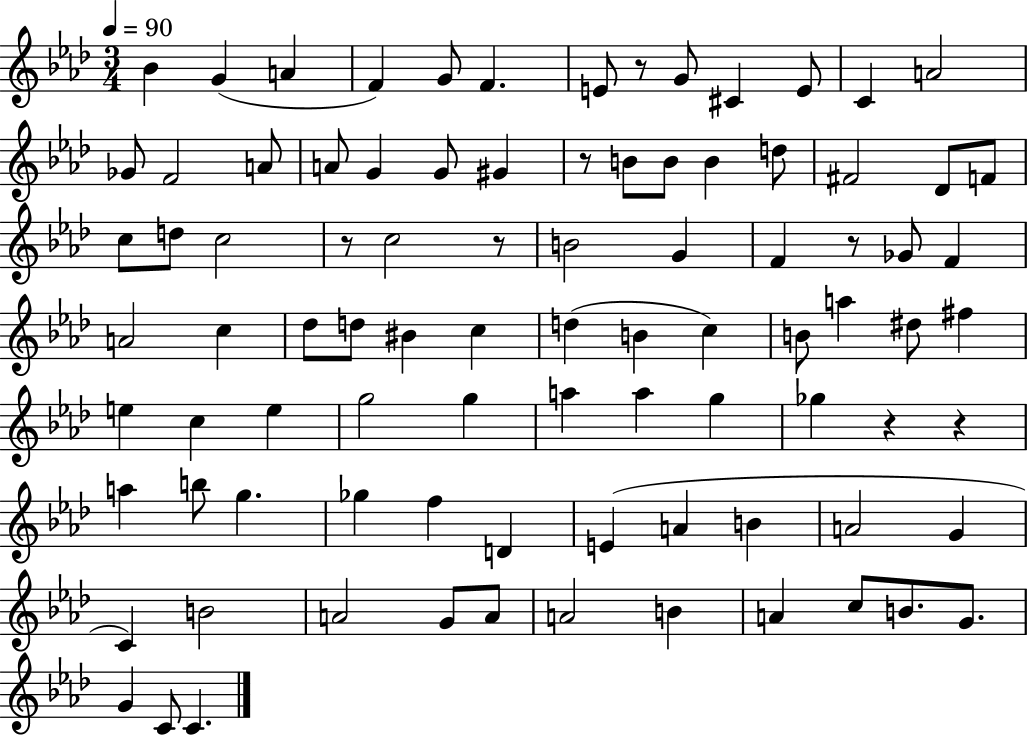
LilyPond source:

{
  \clef treble
  \numericTimeSignature
  \time 3/4
  \key aes \major
  \tempo 4 = 90
  bes'4 g'4( a'4 | f'4) g'8 f'4. | e'8 r8 g'8 cis'4 e'8 | c'4 a'2 | \break ges'8 f'2 a'8 | a'8 g'4 g'8 gis'4 | r8 b'8 b'8 b'4 d''8 | fis'2 des'8 f'8 | \break c''8 d''8 c''2 | r8 c''2 r8 | b'2 g'4 | f'4 r8 ges'8 f'4 | \break a'2 c''4 | des''8 d''8 bis'4 c''4 | d''4( b'4 c''4) | b'8 a''4 dis''8 fis''4 | \break e''4 c''4 e''4 | g''2 g''4 | a''4 a''4 g''4 | ges''4 r4 r4 | \break a''4 b''8 g''4. | ges''4 f''4 d'4 | e'4( a'4 b'4 | a'2 g'4 | \break c'4) b'2 | a'2 g'8 a'8 | a'2 b'4 | a'4 c''8 b'8. g'8. | \break g'4 c'8 c'4. | \bar "|."
}